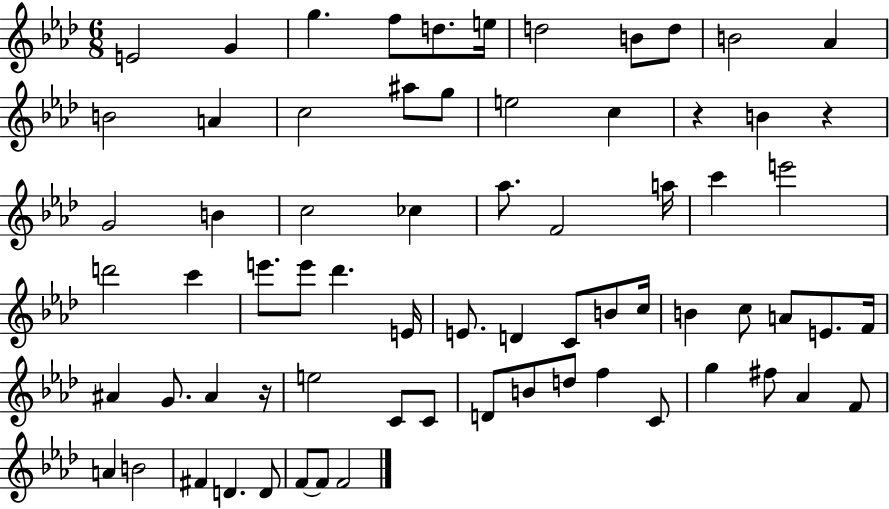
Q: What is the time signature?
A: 6/8